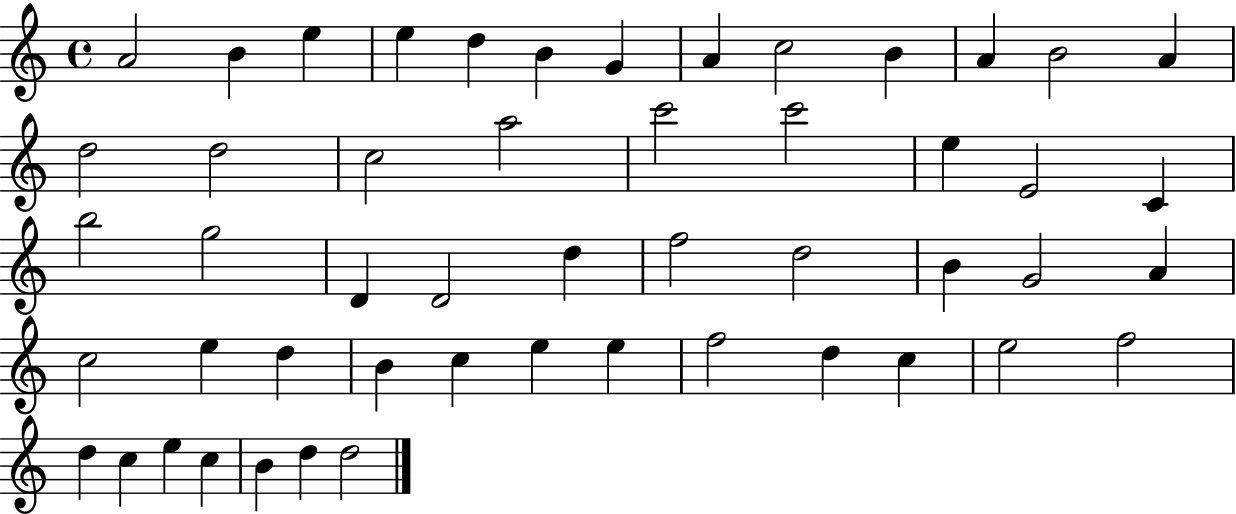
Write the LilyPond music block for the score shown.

{
  \clef treble
  \time 4/4
  \defaultTimeSignature
  \key c \major
  a'2 b'4 e''4 | e''4 d''4 b'4 g'4 | a'4 c''2 b'4 | a'4 b'2 a'4 | \break d''2 d''2 | c''2 a''2 | c'''2 c'''2 | e''4 e'2 c'4 | \break b''2 g''2 | d'4 d'2 d''4 | f''2 d''2 | b'4 g'2 a'4 | \break c''2 e''4 d''4 | b'4 c''4 e''4 e''4 | f''2 d''4 c''4 | e''2 f''2 | \break d''4 c''4 e''4 c''4 | b'4 d''4 d''2 | \bar "|."
}